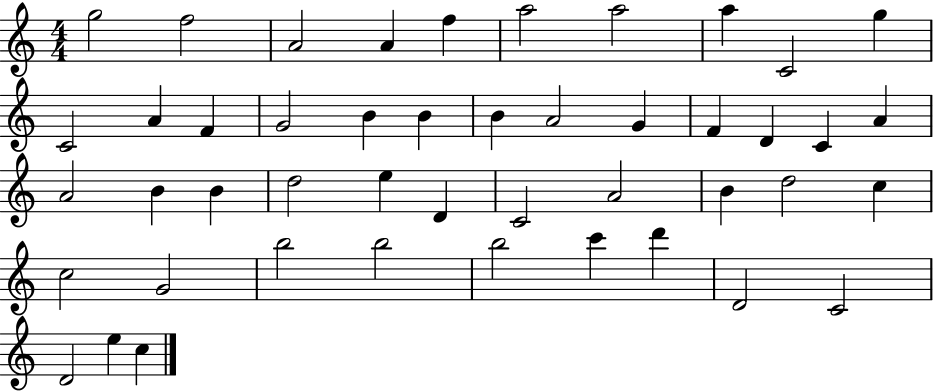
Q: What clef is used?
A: treble